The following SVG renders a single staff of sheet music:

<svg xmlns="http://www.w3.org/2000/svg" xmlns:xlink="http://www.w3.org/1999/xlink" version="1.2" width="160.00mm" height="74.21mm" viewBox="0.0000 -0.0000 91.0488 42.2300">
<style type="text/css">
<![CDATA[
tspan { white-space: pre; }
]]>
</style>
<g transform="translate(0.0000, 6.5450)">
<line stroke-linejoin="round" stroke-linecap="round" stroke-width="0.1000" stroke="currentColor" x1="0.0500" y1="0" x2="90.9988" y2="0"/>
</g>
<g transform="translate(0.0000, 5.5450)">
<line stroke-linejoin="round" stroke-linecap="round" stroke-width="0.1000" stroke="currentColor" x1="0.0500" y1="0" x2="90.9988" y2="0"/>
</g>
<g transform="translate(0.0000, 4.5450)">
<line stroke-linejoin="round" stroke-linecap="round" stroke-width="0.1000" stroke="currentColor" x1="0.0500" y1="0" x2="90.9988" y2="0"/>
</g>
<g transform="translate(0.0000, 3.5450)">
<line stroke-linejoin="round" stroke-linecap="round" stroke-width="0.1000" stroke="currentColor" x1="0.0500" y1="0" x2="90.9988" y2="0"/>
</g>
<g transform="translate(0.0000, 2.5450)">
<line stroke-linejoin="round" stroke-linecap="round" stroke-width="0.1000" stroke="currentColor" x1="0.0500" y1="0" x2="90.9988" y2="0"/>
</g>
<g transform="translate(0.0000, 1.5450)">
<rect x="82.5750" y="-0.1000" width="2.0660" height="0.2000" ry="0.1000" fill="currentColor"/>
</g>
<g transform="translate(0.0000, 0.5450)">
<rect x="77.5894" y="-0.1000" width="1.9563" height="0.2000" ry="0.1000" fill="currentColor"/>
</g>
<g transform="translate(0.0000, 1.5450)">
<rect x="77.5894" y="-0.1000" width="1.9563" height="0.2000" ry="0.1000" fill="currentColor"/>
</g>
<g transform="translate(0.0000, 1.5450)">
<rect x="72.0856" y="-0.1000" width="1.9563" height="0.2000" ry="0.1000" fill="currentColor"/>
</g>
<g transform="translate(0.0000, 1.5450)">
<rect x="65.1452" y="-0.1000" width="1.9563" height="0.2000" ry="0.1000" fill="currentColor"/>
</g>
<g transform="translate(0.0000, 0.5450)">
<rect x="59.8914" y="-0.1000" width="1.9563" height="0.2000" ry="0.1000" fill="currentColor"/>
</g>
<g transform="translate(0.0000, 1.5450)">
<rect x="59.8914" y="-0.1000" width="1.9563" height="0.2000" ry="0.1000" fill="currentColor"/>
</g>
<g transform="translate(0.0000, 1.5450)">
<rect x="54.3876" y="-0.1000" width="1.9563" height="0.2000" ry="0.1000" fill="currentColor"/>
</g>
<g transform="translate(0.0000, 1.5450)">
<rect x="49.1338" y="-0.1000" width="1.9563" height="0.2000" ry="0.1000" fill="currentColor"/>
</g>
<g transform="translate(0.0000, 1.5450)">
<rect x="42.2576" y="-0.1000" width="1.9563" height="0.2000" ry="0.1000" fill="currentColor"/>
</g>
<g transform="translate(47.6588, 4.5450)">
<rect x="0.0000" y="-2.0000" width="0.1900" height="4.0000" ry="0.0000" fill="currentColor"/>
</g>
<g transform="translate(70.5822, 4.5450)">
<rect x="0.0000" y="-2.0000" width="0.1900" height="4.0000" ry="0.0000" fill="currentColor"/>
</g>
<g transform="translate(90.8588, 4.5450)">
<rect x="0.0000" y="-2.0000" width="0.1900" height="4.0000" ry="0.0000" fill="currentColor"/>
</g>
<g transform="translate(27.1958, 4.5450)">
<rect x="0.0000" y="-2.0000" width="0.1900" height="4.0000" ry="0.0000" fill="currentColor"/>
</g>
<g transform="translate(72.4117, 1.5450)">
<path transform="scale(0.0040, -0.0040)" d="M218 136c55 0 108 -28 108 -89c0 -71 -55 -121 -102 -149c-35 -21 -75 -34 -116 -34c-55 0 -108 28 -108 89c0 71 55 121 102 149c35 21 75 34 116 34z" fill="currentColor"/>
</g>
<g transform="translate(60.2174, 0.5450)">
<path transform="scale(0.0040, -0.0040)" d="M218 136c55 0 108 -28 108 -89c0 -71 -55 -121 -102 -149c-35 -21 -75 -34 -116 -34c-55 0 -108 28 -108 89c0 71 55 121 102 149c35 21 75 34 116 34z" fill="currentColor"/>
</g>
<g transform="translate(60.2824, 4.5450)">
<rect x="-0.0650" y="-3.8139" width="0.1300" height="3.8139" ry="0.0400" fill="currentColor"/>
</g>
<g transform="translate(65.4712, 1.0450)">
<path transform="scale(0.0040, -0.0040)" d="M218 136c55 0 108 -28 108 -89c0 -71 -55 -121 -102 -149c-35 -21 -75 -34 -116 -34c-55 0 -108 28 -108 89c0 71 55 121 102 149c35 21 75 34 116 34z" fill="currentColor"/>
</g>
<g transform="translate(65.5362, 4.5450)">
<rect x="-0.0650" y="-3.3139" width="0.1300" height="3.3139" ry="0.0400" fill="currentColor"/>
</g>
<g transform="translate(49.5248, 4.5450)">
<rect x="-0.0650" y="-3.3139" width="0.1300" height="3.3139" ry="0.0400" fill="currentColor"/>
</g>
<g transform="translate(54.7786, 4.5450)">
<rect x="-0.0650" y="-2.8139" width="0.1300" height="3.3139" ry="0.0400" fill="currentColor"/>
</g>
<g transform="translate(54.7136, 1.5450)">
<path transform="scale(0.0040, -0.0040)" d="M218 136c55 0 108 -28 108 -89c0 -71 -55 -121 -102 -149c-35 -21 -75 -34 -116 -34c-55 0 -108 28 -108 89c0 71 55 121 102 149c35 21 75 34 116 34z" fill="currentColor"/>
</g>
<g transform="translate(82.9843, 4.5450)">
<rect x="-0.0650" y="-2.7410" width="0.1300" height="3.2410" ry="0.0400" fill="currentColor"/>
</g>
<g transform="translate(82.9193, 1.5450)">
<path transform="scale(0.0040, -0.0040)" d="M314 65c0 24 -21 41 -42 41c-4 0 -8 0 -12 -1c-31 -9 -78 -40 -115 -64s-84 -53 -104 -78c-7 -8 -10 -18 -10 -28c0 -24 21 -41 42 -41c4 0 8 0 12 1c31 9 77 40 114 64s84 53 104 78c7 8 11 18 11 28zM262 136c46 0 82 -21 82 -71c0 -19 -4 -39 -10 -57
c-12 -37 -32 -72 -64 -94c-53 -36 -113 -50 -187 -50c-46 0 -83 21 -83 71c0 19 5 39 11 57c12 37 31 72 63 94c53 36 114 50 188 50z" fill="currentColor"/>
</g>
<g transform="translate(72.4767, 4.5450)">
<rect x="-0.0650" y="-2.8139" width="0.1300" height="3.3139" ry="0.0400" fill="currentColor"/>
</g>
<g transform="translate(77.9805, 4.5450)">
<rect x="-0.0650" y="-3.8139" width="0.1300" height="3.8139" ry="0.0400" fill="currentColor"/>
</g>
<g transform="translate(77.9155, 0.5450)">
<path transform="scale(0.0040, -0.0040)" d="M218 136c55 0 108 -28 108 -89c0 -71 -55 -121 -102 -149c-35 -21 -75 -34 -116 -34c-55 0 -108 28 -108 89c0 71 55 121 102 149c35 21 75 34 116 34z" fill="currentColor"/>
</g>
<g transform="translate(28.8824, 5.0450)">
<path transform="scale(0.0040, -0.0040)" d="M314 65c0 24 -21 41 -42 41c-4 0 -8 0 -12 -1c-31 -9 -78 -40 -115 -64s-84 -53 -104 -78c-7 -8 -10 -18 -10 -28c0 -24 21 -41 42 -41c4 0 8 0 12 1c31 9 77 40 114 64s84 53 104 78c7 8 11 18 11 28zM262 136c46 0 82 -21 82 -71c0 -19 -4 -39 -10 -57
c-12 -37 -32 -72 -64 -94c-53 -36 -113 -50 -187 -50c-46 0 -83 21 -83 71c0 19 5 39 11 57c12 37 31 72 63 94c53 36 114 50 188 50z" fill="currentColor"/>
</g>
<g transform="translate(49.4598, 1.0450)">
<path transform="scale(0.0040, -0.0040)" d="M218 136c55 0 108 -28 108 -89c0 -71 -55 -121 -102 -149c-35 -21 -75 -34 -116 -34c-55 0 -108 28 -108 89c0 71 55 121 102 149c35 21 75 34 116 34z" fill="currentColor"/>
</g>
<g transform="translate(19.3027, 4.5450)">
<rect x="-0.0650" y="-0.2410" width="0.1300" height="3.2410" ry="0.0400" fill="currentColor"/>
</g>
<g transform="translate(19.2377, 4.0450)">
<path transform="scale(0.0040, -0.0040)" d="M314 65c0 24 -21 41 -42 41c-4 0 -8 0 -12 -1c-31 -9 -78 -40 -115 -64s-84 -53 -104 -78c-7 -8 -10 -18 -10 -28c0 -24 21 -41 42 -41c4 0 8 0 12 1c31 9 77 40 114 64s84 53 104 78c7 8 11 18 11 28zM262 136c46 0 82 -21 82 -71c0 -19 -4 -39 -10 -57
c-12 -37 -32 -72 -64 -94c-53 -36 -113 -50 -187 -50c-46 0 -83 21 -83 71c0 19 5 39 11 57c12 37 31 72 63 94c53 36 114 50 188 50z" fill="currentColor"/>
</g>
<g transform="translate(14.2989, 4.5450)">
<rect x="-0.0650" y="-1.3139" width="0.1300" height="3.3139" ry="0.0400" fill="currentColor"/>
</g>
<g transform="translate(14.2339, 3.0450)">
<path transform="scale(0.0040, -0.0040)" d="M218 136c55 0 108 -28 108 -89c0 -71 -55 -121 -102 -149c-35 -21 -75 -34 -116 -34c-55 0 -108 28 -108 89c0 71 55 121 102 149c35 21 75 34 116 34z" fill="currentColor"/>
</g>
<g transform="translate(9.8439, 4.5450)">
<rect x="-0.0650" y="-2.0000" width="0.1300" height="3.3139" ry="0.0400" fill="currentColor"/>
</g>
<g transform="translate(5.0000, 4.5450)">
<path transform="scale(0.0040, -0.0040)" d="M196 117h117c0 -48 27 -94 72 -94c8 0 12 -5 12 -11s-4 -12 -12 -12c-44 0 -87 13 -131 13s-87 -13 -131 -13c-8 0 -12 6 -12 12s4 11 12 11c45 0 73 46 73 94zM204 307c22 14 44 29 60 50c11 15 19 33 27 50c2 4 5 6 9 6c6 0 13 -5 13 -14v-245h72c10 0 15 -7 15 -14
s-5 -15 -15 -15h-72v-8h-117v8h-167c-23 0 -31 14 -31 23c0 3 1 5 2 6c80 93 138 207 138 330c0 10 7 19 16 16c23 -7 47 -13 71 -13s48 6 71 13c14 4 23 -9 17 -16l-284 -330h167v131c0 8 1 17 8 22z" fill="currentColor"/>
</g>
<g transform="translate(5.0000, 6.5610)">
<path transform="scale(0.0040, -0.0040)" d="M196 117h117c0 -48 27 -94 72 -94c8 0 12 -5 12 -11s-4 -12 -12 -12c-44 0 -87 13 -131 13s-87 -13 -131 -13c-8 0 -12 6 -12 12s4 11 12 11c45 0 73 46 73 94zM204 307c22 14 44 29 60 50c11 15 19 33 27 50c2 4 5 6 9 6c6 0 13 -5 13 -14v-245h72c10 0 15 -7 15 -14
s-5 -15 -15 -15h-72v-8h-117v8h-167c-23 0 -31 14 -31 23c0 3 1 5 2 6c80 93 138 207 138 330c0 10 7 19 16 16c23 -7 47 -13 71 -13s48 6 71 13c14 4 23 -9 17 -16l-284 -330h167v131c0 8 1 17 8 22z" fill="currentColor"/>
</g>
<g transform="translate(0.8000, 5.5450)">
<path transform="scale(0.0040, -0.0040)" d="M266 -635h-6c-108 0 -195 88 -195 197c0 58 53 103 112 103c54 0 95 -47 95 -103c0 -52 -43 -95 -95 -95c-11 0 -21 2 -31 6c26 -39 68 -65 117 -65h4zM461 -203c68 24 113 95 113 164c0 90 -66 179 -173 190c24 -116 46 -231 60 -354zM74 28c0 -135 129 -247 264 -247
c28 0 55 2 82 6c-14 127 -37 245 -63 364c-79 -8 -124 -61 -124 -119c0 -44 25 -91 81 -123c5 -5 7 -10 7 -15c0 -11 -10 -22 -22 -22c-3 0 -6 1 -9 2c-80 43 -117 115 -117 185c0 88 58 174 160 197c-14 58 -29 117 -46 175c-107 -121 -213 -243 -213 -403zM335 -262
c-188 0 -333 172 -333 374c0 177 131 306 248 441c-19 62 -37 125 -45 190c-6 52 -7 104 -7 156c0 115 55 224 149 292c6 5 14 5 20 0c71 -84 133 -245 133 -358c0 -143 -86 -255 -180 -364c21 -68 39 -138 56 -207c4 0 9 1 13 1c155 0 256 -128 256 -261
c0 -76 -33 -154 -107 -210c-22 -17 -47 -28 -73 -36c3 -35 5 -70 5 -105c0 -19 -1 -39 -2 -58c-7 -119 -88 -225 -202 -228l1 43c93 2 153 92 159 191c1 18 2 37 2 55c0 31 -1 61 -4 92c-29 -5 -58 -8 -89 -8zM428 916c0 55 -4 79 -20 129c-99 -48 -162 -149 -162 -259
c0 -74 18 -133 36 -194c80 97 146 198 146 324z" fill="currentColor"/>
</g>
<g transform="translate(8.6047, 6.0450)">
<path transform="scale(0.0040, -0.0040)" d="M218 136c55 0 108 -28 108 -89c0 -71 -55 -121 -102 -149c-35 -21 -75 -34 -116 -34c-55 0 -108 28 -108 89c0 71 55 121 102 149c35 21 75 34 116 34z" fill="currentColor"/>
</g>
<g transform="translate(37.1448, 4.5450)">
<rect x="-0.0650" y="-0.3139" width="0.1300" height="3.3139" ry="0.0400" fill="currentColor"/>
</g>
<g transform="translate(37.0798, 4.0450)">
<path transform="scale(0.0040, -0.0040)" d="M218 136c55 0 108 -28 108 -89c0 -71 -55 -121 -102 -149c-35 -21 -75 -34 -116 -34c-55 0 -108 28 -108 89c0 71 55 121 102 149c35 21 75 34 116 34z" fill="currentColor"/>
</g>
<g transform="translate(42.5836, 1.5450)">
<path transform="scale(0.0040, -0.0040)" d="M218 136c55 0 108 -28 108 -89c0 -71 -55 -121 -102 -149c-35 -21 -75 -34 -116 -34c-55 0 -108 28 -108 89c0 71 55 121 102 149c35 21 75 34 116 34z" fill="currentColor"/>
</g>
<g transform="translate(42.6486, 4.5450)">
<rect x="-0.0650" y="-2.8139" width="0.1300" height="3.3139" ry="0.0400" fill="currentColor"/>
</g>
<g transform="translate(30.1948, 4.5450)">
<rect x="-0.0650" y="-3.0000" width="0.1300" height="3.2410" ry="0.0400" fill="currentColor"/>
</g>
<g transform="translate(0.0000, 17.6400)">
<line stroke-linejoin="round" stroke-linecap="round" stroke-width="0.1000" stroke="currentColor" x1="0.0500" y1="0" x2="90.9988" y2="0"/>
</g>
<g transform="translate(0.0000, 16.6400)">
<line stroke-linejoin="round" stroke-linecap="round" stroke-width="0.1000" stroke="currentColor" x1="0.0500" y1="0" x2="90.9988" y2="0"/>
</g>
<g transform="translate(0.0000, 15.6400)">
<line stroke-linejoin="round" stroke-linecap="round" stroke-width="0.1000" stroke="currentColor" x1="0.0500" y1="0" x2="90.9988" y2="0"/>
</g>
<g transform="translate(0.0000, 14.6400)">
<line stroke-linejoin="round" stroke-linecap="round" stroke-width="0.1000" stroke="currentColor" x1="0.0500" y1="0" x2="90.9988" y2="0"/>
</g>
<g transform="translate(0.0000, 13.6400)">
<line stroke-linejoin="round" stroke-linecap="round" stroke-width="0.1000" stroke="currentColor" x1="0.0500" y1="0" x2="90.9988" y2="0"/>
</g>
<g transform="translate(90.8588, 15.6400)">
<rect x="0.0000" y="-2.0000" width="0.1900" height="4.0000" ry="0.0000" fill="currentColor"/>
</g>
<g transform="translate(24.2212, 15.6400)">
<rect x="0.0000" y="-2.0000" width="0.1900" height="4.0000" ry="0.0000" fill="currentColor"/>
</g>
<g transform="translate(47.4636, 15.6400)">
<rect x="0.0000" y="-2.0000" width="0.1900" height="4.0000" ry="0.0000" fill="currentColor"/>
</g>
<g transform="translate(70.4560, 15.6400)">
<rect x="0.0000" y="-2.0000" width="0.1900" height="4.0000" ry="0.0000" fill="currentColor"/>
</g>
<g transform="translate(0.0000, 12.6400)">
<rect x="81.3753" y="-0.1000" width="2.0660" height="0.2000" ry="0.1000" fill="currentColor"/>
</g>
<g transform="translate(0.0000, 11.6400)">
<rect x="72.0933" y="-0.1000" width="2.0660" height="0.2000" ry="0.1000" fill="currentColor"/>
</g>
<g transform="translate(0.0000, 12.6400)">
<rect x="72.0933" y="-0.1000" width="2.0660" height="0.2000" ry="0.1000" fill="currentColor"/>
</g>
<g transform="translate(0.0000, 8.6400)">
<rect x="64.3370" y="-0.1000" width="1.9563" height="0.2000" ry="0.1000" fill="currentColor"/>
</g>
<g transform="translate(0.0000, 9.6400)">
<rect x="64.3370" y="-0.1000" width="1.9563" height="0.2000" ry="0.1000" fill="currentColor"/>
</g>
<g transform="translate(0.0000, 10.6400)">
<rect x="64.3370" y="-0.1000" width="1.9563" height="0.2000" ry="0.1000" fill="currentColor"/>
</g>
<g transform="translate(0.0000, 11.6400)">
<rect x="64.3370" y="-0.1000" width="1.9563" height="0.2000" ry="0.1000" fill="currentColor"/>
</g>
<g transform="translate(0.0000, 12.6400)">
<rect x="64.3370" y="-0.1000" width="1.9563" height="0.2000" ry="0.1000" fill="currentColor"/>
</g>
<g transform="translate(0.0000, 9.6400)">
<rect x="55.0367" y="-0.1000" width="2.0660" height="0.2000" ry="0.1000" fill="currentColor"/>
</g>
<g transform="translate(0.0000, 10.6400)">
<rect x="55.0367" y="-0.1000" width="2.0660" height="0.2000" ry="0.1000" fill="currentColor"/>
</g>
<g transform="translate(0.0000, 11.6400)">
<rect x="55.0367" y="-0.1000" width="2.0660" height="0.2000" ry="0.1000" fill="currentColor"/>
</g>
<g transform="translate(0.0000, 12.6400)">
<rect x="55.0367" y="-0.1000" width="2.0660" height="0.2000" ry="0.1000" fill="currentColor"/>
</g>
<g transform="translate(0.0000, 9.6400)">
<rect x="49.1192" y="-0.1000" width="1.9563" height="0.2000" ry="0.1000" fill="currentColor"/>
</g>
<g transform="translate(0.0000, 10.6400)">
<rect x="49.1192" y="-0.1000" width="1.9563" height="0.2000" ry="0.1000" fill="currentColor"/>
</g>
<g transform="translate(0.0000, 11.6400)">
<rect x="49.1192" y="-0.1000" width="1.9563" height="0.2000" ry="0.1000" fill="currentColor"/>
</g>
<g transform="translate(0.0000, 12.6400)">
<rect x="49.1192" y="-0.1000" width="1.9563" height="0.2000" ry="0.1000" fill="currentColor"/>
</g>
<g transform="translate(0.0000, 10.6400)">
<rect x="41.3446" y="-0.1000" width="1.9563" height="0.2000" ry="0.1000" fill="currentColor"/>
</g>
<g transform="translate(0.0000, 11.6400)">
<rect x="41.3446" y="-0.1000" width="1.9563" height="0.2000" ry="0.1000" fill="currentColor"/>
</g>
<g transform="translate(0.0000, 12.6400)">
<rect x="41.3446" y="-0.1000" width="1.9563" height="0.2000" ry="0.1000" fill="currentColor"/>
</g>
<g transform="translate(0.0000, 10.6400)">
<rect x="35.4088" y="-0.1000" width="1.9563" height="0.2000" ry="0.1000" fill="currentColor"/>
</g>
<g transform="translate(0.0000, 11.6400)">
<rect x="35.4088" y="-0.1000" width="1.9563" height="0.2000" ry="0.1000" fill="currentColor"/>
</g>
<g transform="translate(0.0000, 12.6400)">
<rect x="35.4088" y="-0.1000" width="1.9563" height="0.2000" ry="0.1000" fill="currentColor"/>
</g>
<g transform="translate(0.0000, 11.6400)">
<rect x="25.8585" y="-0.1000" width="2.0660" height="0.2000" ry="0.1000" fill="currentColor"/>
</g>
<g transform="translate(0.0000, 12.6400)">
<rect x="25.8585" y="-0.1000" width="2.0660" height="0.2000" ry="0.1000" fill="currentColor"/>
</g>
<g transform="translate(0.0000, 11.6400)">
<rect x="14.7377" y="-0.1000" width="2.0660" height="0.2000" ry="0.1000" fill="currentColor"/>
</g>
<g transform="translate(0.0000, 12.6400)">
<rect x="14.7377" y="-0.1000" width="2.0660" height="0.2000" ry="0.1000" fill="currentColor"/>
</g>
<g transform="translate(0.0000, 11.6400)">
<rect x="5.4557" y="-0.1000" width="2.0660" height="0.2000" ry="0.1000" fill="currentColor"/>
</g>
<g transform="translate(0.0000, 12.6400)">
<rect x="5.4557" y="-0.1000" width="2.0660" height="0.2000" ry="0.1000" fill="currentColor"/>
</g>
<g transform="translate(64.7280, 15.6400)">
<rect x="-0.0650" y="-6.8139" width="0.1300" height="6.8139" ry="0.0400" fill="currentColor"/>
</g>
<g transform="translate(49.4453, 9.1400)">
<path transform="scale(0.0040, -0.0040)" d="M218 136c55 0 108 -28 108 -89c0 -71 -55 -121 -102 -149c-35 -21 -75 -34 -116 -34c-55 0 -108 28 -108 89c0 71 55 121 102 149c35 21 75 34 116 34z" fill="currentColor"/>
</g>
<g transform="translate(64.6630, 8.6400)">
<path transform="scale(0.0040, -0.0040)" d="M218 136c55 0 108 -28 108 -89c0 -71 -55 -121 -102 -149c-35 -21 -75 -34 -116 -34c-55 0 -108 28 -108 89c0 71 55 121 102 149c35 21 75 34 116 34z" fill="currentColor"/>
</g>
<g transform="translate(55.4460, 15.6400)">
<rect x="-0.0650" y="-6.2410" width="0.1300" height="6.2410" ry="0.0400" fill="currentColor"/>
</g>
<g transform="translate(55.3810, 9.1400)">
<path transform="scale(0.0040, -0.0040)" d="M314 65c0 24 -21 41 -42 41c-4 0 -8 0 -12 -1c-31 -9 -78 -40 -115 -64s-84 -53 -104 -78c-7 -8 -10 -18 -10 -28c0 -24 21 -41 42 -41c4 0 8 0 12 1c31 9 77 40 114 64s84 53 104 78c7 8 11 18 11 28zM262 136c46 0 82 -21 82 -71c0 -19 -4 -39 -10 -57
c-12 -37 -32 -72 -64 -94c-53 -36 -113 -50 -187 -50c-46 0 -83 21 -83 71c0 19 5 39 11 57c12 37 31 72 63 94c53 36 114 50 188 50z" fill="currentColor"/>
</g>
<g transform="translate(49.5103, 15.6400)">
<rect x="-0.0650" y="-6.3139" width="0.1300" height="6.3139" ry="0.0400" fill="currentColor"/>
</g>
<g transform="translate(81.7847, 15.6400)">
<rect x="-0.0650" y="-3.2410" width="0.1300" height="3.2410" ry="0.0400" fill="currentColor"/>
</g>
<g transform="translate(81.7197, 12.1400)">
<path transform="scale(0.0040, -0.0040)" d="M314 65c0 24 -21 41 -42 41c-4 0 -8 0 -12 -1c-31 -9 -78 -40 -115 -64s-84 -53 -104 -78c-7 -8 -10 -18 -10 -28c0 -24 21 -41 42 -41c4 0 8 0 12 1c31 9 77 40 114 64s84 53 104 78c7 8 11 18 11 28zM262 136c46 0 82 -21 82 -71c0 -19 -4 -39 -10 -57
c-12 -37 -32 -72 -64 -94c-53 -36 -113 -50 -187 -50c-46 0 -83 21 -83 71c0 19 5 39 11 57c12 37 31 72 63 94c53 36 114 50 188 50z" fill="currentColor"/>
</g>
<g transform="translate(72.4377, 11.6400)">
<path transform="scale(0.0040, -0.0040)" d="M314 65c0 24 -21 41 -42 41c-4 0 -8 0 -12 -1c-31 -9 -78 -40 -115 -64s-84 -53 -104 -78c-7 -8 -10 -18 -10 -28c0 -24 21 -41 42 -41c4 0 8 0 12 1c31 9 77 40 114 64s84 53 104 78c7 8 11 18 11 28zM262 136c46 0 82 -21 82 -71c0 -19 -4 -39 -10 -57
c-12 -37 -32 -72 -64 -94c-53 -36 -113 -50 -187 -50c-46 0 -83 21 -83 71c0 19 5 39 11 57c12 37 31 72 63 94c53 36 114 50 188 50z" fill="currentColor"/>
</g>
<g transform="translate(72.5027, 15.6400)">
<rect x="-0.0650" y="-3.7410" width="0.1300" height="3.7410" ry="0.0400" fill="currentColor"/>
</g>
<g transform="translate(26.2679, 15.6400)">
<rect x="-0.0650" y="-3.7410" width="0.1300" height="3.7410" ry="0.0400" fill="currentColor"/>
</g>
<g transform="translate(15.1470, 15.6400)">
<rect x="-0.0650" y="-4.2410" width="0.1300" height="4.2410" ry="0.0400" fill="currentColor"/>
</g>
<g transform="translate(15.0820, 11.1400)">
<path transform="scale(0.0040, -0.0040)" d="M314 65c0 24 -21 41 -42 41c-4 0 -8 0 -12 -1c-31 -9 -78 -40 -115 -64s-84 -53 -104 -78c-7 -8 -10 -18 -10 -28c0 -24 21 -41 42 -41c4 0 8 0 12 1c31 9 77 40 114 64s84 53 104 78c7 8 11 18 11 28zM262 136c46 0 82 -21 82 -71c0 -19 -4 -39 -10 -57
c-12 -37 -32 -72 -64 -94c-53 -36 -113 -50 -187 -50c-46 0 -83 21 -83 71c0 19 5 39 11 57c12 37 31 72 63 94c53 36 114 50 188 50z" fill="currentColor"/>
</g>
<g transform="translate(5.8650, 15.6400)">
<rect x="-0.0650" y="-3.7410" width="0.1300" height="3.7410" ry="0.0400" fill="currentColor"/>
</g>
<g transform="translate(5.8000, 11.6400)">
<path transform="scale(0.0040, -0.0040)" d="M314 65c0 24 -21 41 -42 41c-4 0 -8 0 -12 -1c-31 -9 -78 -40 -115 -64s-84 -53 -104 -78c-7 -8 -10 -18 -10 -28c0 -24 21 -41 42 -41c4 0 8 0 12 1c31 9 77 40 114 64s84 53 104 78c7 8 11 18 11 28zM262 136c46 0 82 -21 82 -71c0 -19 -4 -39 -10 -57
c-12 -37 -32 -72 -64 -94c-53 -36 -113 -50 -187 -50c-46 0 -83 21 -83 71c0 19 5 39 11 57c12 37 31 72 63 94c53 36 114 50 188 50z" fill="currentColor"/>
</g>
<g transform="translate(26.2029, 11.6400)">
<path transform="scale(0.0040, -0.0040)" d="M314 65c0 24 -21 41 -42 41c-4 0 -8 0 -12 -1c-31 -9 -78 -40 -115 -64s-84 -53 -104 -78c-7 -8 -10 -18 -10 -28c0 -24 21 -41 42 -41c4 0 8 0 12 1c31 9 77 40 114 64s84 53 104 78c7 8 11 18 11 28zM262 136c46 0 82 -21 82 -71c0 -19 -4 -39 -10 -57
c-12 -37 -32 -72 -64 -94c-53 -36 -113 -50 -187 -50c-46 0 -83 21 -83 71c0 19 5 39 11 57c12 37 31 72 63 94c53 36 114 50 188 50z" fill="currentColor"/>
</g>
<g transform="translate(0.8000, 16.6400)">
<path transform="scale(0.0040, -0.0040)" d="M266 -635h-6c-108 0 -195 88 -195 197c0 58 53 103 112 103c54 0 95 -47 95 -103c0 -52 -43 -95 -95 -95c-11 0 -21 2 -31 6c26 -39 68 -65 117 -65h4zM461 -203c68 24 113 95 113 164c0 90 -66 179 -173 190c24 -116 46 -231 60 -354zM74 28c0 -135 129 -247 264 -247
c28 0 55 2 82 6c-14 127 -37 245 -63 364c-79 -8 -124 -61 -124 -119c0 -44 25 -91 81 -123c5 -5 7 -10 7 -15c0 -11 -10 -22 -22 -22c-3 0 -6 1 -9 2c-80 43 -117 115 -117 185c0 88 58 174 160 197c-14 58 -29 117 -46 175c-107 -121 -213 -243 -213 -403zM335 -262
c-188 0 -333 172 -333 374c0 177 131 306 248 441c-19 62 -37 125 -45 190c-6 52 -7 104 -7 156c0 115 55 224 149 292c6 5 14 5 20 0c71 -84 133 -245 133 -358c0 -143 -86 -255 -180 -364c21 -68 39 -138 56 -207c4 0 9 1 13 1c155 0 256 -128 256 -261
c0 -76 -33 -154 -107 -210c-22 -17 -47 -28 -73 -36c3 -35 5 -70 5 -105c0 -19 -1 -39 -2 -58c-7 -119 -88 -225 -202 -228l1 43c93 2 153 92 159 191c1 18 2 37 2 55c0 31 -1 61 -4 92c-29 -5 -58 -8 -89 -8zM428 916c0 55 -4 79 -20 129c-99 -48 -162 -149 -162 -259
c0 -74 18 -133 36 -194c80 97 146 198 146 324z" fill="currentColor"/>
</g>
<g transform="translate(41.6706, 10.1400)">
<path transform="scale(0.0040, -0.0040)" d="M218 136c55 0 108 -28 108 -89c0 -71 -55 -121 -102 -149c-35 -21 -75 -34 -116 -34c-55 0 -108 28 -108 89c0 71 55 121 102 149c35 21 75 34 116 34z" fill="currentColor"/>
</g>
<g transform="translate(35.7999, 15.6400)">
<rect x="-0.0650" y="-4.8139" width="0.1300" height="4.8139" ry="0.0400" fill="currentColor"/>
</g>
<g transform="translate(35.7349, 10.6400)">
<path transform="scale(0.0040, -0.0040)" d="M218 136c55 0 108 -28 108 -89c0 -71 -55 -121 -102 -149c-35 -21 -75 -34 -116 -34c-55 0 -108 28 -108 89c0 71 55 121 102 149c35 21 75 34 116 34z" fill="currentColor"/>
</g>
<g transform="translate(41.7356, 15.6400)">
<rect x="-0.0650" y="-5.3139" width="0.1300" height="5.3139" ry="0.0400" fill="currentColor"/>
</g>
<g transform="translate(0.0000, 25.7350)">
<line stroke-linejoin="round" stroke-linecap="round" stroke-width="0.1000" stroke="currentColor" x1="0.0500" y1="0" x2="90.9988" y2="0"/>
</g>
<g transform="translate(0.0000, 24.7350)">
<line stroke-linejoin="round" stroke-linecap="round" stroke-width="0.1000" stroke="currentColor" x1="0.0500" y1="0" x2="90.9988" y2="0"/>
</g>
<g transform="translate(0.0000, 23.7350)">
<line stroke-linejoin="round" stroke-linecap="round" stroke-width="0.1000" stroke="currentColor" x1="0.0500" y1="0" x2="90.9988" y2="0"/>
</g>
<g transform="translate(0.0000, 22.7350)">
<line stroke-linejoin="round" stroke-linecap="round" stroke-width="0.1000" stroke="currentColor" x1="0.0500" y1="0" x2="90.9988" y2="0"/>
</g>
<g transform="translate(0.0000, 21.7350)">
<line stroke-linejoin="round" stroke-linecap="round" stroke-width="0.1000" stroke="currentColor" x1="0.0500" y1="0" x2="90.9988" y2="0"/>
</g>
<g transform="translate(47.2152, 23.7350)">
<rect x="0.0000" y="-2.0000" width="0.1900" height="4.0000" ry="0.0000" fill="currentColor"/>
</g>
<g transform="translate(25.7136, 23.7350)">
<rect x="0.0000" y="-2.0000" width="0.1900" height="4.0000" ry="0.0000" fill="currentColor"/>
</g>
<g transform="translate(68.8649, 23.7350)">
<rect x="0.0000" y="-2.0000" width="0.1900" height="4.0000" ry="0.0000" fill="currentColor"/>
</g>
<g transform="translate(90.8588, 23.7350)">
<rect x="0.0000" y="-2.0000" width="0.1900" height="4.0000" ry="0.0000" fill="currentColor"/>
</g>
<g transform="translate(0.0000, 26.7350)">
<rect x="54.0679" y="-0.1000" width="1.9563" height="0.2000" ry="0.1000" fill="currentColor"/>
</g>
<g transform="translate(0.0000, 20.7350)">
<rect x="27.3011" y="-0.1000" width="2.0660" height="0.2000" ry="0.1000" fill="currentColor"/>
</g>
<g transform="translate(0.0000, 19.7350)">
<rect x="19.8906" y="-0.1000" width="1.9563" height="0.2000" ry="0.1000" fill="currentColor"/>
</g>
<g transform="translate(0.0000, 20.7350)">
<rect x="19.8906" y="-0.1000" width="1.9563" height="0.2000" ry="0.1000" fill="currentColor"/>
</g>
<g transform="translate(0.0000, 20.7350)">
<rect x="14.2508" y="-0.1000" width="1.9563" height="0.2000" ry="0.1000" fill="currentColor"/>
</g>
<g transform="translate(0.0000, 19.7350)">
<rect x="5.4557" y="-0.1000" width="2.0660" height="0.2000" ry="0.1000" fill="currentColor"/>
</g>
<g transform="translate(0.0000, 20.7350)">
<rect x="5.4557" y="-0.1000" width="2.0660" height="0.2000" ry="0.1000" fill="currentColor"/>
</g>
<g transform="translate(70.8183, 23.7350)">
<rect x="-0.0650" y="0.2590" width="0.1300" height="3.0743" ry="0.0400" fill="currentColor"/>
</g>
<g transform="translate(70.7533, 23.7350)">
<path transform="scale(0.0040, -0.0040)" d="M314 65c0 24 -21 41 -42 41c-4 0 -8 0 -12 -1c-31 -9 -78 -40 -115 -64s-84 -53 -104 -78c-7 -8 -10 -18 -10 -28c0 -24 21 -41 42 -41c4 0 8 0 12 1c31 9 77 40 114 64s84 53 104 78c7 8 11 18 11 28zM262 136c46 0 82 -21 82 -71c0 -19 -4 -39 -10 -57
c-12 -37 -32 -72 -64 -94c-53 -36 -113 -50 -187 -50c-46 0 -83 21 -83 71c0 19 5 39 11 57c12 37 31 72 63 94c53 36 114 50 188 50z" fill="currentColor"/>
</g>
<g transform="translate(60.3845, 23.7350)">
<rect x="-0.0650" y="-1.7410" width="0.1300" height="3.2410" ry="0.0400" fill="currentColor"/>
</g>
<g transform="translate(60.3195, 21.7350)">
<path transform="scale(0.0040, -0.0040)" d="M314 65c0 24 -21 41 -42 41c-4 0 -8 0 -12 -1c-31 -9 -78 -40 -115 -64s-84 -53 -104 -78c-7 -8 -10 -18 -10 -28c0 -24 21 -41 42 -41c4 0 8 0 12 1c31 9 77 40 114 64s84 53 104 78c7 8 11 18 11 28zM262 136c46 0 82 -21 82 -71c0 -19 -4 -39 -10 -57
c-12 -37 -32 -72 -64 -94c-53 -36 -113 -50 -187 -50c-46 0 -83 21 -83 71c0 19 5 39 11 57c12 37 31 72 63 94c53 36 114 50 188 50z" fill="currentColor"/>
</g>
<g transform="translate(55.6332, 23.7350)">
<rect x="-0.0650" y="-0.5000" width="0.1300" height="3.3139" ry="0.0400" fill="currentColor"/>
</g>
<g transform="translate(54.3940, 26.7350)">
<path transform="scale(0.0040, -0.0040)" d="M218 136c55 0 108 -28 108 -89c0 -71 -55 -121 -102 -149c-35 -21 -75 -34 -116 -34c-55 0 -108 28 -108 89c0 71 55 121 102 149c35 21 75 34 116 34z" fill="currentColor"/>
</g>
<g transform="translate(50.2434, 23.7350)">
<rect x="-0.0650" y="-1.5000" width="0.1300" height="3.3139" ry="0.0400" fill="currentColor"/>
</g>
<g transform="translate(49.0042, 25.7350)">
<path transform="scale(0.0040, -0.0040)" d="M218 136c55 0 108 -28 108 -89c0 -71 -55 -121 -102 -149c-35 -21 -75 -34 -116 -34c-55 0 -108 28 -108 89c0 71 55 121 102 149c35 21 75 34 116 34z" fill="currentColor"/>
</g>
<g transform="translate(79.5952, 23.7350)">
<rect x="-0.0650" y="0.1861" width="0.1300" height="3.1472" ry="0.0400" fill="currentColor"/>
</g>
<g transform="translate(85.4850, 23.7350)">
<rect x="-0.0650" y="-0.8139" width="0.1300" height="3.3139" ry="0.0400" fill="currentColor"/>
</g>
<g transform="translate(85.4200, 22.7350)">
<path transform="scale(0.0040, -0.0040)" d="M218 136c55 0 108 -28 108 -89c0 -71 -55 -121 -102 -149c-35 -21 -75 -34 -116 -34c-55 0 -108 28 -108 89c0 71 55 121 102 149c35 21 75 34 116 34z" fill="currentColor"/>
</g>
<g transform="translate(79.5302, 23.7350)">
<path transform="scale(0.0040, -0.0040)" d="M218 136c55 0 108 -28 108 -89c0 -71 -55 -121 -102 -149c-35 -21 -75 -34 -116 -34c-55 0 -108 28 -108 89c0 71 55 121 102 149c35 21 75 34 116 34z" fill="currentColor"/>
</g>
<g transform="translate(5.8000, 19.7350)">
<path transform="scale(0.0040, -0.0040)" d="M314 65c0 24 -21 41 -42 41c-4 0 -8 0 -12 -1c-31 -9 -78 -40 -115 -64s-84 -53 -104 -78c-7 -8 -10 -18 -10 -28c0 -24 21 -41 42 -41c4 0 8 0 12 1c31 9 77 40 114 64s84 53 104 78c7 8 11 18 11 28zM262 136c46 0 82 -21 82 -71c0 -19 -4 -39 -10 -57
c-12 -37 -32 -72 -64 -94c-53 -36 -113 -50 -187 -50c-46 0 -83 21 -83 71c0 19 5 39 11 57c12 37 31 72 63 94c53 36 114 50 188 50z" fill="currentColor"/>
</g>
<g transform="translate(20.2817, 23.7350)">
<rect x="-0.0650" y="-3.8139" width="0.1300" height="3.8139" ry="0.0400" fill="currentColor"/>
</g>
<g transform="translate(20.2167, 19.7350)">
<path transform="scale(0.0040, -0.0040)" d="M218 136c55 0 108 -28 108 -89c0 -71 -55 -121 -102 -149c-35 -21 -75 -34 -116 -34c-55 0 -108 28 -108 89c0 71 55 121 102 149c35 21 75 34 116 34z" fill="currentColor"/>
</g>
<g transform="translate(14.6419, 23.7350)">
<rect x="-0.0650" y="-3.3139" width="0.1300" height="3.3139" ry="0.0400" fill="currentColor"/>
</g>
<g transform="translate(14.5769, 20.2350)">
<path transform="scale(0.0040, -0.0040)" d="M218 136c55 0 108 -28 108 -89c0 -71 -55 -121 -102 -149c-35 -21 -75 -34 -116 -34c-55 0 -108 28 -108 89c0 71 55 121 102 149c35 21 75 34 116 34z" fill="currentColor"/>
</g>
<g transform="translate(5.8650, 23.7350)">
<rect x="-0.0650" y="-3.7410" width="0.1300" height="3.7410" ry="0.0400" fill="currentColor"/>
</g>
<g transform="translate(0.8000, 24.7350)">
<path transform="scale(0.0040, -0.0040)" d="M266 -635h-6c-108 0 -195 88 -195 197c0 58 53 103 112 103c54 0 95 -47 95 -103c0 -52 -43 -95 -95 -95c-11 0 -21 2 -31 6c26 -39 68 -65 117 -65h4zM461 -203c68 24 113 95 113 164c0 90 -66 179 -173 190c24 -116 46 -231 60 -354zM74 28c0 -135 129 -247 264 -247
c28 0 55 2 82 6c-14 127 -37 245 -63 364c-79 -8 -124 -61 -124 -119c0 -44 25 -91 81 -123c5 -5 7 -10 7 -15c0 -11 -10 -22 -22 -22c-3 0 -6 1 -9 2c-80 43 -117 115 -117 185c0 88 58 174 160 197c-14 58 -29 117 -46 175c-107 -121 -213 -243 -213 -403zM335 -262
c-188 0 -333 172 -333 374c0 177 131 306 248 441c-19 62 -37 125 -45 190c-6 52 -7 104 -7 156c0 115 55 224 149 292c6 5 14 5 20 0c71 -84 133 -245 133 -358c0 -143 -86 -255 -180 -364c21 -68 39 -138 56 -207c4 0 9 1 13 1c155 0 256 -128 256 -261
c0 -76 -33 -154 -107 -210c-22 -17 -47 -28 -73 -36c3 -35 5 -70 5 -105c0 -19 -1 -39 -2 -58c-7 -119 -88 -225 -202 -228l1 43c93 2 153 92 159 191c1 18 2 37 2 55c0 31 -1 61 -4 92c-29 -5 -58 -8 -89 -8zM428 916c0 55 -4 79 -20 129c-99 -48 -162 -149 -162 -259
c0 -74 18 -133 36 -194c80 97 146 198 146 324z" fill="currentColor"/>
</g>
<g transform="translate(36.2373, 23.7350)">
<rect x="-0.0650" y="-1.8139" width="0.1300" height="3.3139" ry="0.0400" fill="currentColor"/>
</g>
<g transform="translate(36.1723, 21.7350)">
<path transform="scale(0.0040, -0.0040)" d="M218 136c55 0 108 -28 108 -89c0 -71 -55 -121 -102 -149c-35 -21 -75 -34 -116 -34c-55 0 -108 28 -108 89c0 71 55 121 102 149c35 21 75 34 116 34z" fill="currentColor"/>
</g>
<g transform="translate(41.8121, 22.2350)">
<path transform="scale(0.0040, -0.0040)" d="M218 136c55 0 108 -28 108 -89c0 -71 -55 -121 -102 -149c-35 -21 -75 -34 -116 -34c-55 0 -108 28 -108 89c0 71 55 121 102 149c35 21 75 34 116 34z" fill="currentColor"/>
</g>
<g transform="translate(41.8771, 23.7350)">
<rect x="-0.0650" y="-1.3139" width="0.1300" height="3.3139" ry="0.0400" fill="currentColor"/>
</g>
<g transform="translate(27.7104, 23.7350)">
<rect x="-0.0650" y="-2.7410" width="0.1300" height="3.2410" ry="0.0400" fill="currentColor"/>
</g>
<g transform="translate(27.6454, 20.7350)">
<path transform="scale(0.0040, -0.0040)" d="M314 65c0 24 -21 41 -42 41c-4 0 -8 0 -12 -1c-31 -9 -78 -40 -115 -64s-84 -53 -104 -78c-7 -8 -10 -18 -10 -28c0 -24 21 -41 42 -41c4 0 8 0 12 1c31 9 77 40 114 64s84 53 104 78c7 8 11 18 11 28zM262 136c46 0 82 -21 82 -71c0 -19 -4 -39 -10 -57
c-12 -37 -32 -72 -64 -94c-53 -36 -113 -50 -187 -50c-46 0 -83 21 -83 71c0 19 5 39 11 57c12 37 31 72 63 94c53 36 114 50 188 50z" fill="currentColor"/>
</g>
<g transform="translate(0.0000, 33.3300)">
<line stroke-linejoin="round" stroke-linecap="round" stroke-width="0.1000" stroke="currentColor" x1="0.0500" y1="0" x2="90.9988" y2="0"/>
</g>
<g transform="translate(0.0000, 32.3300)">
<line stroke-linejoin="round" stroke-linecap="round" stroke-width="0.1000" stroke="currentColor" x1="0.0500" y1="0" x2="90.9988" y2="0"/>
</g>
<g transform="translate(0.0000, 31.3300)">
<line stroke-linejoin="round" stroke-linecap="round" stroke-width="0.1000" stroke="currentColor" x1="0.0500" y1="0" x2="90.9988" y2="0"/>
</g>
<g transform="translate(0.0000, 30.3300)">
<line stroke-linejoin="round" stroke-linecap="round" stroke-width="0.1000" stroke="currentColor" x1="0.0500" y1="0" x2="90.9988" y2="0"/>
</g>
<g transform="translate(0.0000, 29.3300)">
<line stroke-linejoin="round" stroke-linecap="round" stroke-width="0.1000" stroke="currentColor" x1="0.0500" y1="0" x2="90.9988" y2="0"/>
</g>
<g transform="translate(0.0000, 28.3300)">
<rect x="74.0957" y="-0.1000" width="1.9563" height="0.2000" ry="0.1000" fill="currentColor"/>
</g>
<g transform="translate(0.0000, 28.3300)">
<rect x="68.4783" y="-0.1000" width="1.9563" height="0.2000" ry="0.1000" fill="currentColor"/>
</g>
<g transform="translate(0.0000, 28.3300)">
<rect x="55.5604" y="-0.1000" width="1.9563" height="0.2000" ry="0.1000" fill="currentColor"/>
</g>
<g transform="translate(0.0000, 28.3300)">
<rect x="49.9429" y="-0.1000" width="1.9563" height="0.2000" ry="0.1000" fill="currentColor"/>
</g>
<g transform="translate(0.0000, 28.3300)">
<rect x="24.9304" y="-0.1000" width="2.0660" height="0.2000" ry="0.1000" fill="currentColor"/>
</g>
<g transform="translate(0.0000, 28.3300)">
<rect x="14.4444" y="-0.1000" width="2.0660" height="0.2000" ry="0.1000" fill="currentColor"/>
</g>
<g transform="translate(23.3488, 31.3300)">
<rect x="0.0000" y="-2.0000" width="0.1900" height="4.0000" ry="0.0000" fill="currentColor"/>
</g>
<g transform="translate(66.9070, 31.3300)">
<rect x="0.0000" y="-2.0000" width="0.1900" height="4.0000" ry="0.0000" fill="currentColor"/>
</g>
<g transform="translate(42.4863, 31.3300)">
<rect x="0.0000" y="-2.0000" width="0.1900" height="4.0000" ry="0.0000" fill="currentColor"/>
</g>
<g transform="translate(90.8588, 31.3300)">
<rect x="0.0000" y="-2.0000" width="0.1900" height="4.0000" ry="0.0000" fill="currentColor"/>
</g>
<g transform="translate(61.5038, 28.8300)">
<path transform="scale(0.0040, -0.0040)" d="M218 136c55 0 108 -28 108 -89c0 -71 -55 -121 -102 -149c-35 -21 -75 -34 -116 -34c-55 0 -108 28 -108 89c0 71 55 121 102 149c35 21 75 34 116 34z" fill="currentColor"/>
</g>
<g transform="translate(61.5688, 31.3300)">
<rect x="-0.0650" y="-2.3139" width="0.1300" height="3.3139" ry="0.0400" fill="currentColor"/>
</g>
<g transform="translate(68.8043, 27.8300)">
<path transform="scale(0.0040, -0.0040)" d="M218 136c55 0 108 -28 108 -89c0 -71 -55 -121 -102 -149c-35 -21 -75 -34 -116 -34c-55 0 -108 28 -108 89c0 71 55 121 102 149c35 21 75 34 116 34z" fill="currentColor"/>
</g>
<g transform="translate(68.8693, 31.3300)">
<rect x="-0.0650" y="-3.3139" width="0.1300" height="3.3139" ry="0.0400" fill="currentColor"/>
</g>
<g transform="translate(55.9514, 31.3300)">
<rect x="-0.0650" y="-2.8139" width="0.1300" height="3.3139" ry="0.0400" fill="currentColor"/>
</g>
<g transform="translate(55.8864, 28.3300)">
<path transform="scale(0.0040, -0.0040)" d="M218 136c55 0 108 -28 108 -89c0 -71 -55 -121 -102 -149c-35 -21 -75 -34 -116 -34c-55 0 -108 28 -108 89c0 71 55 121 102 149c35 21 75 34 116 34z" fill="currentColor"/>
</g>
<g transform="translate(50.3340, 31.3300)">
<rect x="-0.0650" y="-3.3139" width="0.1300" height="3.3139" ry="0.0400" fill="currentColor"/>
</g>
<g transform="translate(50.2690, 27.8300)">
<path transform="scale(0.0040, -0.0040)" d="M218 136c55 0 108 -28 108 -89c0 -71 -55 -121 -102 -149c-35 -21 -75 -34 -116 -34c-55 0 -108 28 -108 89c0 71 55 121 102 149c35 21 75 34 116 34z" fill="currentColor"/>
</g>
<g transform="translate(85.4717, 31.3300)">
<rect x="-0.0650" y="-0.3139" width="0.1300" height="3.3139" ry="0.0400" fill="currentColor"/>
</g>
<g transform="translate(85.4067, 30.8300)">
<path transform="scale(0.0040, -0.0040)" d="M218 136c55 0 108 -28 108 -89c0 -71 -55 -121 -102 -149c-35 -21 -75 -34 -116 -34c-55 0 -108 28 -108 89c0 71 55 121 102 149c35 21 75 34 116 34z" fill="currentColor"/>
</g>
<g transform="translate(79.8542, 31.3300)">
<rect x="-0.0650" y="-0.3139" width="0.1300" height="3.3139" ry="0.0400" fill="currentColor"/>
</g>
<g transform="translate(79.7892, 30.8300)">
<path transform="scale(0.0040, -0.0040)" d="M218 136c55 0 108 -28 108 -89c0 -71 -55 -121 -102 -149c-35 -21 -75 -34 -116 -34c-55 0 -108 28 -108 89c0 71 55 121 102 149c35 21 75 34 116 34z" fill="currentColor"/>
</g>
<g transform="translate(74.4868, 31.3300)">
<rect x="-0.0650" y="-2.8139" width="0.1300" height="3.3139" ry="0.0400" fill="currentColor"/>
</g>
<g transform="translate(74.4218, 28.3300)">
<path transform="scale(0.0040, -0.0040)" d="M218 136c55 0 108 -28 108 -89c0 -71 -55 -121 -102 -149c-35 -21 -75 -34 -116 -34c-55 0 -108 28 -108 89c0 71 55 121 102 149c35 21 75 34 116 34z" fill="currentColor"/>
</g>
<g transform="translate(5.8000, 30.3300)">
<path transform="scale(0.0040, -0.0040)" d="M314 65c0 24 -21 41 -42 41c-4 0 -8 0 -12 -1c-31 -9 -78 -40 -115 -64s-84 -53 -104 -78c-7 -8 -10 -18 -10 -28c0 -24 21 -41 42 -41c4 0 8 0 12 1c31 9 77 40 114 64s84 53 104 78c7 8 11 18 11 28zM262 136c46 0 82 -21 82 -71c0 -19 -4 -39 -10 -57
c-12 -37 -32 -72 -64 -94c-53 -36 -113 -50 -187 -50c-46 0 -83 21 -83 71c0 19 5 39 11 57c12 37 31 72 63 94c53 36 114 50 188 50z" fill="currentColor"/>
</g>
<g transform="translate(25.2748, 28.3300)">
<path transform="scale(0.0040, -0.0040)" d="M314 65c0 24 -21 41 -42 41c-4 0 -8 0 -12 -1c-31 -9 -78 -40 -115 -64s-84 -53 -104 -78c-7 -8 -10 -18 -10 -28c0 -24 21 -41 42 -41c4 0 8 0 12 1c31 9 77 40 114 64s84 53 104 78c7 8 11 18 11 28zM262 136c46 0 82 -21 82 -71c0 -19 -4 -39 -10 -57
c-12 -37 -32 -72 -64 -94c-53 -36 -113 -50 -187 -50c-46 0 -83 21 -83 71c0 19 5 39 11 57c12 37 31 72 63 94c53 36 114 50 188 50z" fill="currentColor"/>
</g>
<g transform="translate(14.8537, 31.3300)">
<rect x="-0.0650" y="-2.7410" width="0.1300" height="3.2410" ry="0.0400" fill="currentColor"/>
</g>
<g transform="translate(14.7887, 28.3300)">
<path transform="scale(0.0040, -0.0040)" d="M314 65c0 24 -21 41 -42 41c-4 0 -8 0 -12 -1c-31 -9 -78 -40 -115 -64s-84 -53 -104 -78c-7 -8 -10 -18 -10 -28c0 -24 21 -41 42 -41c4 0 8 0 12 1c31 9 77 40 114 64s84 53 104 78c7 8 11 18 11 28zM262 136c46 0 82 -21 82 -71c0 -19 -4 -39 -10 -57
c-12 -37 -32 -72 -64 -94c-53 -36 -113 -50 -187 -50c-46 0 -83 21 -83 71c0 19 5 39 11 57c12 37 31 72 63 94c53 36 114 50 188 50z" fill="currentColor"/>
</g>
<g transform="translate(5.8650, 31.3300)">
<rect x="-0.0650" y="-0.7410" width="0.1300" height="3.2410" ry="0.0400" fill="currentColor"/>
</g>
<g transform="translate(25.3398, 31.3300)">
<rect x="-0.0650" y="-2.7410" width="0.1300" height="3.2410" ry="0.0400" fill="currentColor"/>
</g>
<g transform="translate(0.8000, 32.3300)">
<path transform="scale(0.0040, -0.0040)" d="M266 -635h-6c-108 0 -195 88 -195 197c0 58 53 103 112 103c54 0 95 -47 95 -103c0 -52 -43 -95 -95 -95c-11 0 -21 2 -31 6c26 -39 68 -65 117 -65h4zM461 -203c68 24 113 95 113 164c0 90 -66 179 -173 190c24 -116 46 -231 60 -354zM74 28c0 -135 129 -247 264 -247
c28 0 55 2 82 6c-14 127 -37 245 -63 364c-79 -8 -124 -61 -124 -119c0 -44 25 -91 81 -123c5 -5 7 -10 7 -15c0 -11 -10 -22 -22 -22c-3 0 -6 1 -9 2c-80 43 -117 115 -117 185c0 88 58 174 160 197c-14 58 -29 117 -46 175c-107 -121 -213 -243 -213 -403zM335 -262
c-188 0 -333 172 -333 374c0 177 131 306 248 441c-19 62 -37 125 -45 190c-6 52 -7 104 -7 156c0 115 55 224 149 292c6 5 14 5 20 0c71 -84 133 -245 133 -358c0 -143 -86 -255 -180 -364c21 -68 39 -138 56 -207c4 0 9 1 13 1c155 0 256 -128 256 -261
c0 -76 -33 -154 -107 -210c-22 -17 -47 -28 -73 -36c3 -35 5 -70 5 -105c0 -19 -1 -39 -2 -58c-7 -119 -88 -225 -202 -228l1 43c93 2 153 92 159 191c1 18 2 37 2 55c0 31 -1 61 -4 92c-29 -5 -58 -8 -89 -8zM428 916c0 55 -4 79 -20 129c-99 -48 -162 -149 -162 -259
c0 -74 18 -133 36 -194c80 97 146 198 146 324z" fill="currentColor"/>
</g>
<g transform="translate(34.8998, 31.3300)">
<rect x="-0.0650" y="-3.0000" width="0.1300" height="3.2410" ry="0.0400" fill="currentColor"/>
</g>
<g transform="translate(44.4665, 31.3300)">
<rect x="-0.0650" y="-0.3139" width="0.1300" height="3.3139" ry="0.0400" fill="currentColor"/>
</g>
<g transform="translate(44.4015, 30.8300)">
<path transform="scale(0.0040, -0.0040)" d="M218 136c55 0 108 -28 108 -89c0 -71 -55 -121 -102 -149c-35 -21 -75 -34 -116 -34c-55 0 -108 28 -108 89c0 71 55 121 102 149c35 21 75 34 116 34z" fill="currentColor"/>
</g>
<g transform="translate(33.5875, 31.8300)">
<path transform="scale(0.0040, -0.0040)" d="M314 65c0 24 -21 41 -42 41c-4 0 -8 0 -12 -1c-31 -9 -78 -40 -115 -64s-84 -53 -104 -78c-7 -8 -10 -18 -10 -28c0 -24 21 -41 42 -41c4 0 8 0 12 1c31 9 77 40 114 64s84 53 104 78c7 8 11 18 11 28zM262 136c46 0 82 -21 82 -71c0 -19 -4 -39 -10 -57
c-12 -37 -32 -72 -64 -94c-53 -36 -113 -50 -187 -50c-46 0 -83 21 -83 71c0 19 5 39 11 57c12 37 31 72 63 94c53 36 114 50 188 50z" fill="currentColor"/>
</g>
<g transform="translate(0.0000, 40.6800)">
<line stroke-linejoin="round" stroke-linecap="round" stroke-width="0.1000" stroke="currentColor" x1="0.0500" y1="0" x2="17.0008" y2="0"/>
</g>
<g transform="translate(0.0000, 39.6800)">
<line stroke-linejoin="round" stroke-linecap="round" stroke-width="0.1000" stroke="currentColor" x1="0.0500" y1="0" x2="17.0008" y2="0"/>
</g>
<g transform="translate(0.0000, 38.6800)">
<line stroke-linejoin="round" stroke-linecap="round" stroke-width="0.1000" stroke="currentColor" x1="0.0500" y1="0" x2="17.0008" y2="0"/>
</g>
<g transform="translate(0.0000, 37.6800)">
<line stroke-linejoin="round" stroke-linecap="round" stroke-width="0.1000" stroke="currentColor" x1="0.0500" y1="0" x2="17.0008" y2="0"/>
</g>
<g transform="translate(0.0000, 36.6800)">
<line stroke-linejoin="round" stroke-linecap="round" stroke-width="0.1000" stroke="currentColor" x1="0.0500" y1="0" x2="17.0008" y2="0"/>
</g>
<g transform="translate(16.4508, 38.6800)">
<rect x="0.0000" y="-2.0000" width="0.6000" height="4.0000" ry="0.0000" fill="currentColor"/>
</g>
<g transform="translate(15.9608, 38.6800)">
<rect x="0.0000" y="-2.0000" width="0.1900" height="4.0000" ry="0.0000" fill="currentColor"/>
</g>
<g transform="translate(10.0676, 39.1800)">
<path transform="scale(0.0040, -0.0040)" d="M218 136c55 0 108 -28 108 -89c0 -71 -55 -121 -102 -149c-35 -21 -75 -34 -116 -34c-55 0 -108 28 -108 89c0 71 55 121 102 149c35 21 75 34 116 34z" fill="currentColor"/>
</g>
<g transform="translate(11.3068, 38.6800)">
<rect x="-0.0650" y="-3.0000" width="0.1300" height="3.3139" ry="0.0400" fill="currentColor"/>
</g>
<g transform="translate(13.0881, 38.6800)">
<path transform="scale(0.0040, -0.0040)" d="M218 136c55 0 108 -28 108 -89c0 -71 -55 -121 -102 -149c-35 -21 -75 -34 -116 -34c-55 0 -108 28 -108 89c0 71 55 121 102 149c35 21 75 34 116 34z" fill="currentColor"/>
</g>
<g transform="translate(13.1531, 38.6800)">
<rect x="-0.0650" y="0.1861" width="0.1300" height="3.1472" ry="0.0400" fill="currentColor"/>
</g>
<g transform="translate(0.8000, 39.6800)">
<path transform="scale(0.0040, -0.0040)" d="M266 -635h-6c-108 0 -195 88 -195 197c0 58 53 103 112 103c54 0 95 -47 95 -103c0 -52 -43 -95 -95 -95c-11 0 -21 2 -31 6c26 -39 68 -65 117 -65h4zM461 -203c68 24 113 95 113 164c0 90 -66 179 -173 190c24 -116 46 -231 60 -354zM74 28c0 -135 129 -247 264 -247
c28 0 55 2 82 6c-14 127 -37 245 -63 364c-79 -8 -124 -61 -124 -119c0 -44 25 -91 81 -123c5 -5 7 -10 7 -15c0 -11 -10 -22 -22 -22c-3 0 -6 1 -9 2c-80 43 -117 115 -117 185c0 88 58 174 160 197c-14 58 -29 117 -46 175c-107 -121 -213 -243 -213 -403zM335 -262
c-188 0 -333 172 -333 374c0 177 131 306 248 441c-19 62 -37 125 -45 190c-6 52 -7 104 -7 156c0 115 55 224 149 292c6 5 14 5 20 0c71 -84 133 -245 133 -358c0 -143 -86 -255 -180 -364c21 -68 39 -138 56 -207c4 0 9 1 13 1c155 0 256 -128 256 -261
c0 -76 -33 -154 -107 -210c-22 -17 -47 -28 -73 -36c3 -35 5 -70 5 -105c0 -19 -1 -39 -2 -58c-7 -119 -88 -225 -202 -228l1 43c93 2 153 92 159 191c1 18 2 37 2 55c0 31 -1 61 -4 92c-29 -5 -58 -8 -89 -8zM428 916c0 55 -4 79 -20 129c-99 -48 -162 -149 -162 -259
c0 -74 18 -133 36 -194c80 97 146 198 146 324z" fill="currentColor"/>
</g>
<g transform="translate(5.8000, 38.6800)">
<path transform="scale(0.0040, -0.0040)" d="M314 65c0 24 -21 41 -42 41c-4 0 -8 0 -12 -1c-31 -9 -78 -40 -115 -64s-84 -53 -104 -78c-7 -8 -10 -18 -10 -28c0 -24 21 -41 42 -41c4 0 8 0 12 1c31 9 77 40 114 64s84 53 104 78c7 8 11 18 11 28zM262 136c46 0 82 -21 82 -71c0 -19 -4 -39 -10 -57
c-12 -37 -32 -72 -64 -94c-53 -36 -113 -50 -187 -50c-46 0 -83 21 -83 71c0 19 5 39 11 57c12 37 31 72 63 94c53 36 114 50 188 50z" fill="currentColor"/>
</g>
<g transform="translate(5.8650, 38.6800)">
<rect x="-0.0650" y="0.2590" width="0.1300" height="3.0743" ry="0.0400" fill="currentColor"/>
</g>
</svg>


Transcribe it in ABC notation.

X:1
T:
M:4/4
L:1/8
K:C
F2 e2 c4 | A4 c2 a2 | b2 a2 c'2 b2 | a2 c'2 a4 |
c'4 d'4 | c'4 e'2 f'2 | a'2 a'4 b'2 | c'4 b4 |
c'4 b2 c'2 | a4 f2 e2 | E2 C2 f4 | B4 B2 d2 |
d4 a4 | a4 A4 | c2 b2 a2 g2 | b2 a2 c2 c2 |
B4 A2 B2 |]